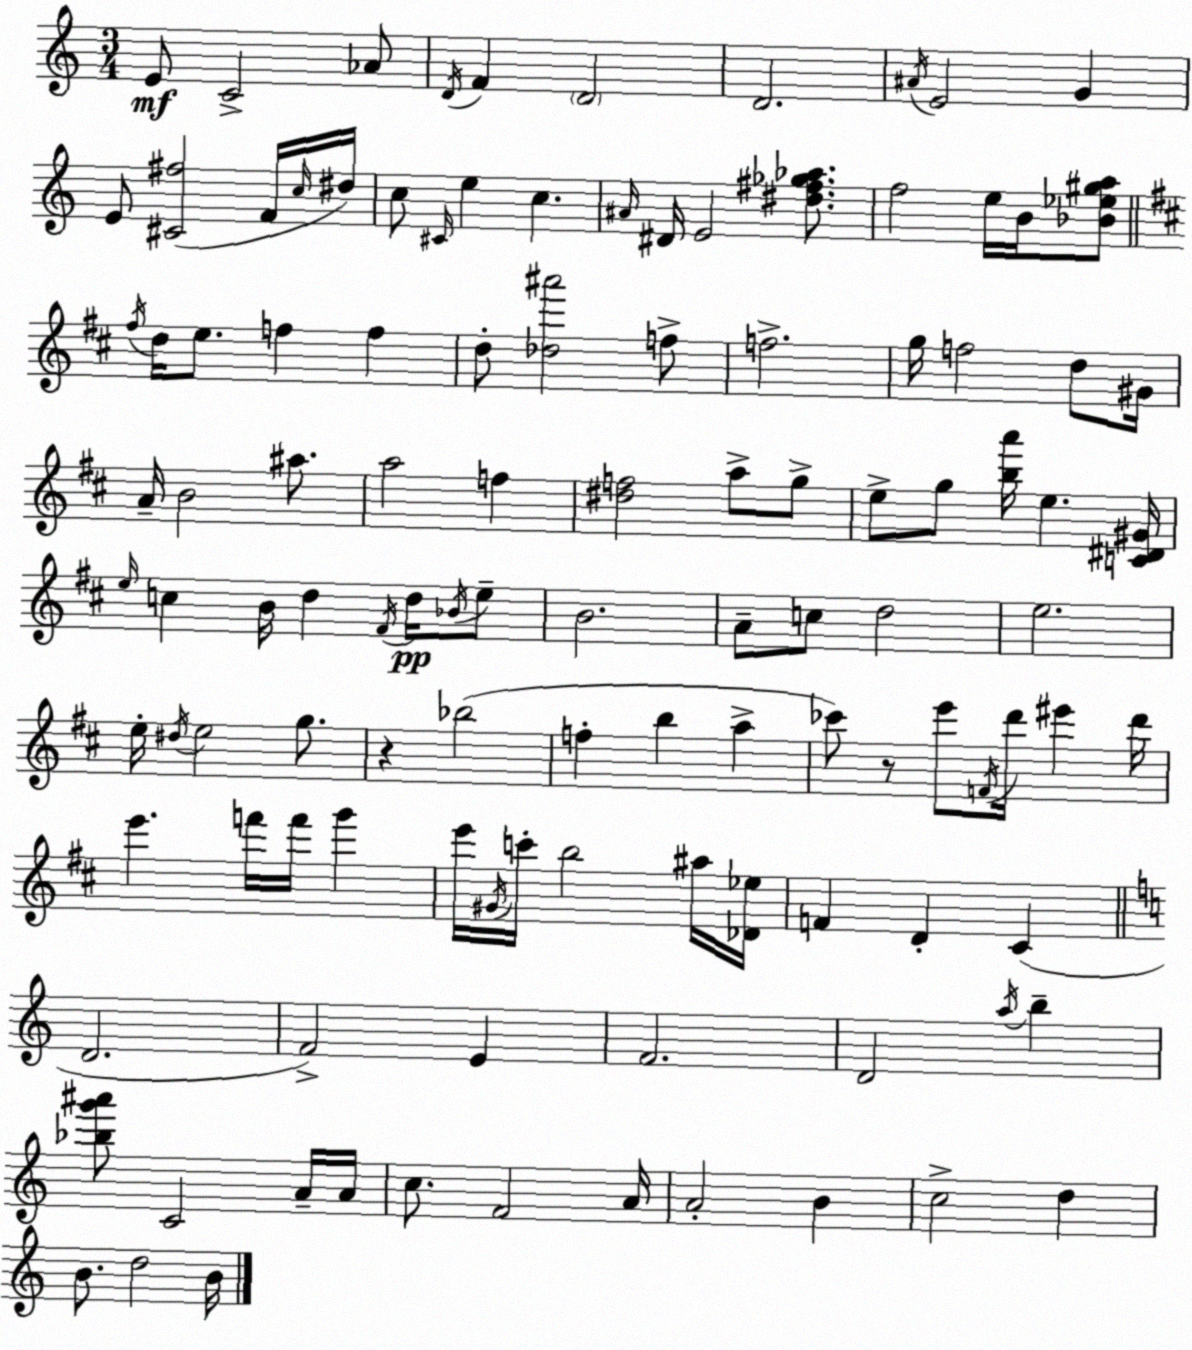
X:1
T:
M:3/4
L:1/8
K:C
!mf!E !accent!C4 _A | {/D/2} F2 D4 | D6 | {/^A/2} E4 G2 |
E ([^C^f]4 =F/2 {=c/2} ^d/2) | c {^C/2} e2 =c3 | {^A/2} ^D/2 E4 [^d^f_g_a]3/2 | f4 e/2 B/2 [_B_e^ga] ||
K:D
{/f/2} d/2 e3/2 =f2 =f2 | .d [_d^a']4 !accent!=f | !accent!=f6 | g/2 =f4 d ^G/2 |
!tenuto!A/2 B4 ^a3/2 | a4 =f2 | [^d=f]4 !accent!a !accent!g | !accent!e g [ba']/2 e3 [=C^D^G]/2 |
{e/2} =c2 B/2 d2 {/F/2} !pp!d/2 {/_B/2} !tenuto!e | B6 | !tenuto!A =c d4 | e6 |
.e/2 {/^d/2} e4 g3/2 | z2 (_b4 | .=f2 b2 !accent!a2 | _c') z e' {/=F/2} d'/2 ^e'2 d'/2 |
e'3 =f'/2 =f'/2 g'2 | e'/2 {/^G/2} .=c'/2 b4 ^a/2 [_D_e]/2 | =F2 .D2 (C2 ||
K:Am
D6 | !accent!F4) E2 | F6 | D4 {/a/2} !tenuto!b2 |
[_bg'^a'] C4 !tenuto!=A/2 =A/2 | c3/2 F4 A/2 | .A4 B2 | !accent!c4 d2 |
B3/2 d4 B/2 |]